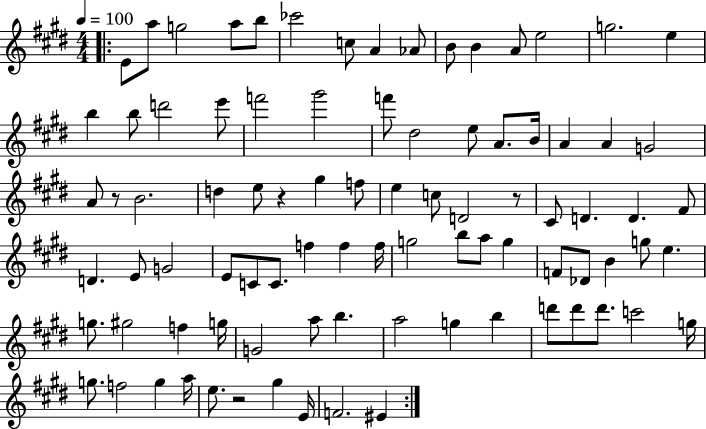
{
  \clef treble
  \numericTimeSignature
  \time 4/4
  \key e \major
  \tempo 4 = 100
  \repeat volta 2 { \bar ".|:" e'8 a''8 g''2 a''8 b''8 | ces'''2 c''8 a'4 aes'8 | b'8 b'4 a'8 e''2 | g''2. e''4 | \break b''4 b''8 d'''2 e'''8 | f'''2 gis'''2 | f'''8 dis''2 e''8 a'8. b'16 | a'4 a'4 g'2 | \break a'8 r8 b'2. | d''4 e''8 r4 gis''4 f''8 | e''4 c''8 d'2 r8 | cis'8 d'4. d'4. fis'8 | \break d'4. e'8 g'2 | e'8 c'8 c'8. f''4 f''4 f''16 | g''2 b''8 a''8 g''4 | f'8 des'8 b'4 g''8 e''4. | \break g''8. gis''2 f''4 g''16 | g'2 a''8 b''4. | a''2 g''4 b''4 | d'''8 d'''8 d'''8. c'''2 g''16 | \break g''8. f''2 g''4 a''16 | e''8. r2 gis''4 e'16 | f'2. eis'4 | }
}